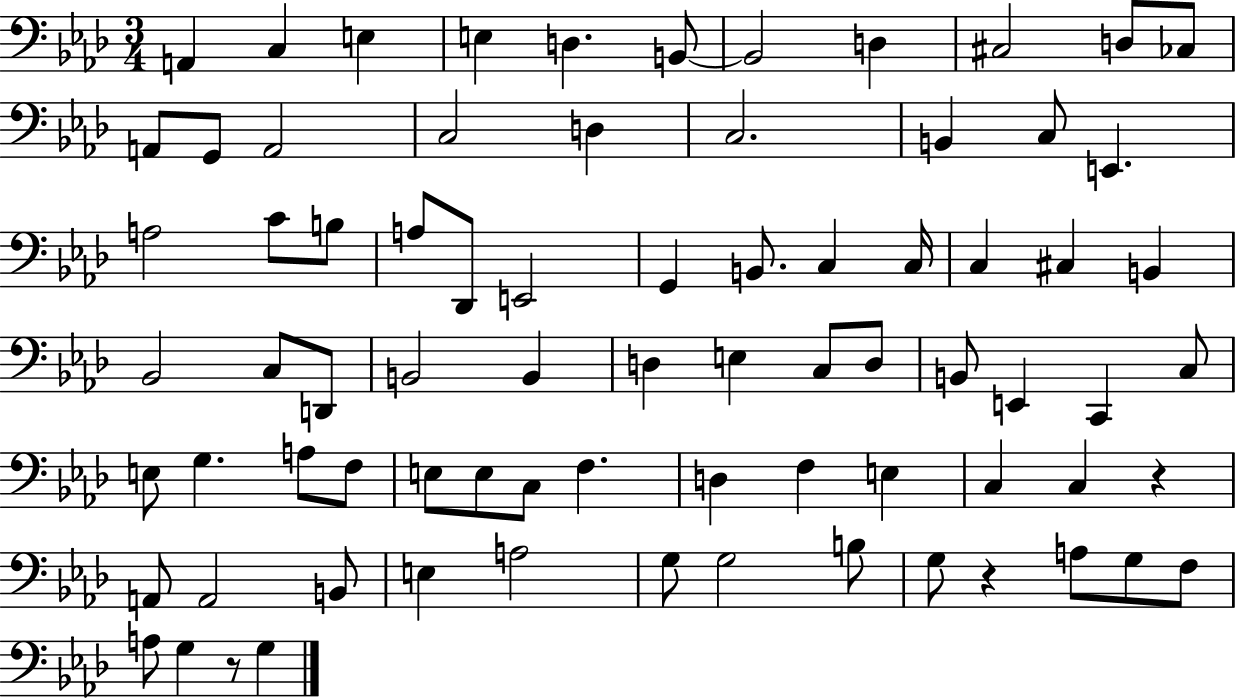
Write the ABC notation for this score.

X:1
T:
M:3/4
L:1/8
K:Ab clef=bass
=A,,2 C,2 =E,2 | =E,2 =D,3 =B,,- | =B,,4 =D,2 | ^C,4 =D, _C, |
=A,, G,, =A,,4 | C,4 =D,2 | C,6 | =B,,2 C, =E,,3 |
=A,4 C =B, | =A, D,, =E,,4 | G,,2 =B,,3/2 C,2 C,/2 | C,2 ^C,2 =B,,2 |
B,,4 C, =D,, | =B,,4 =B,,2 | =D,2 =E,2 C, =D, | =B,, =E,,2 C,,2 C, |
=E, G,3 =A, F, | =E, =E, C, F,3 | =D,2 F,2 =E,2 | C,2 C,2 z2 |
=A,, =A,,4 =B,, | =E,2 =A,4 | G, G,4 =B, | G, z2 =A, G, F, |
=A, G,2 z G,2 |]